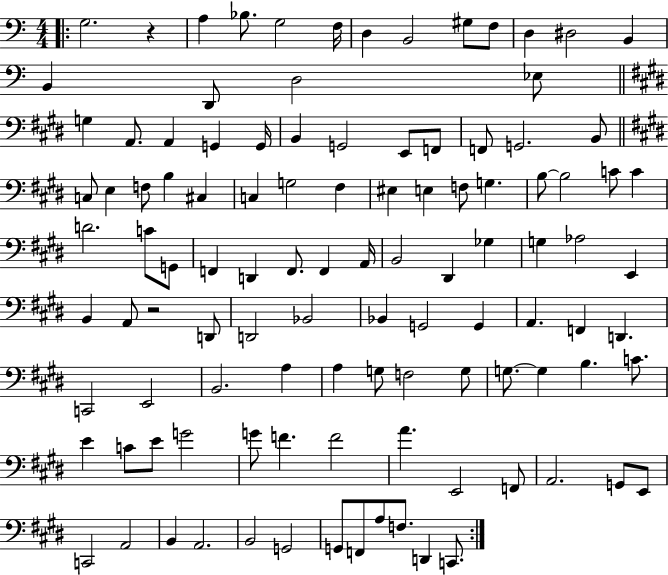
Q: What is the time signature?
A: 4/4